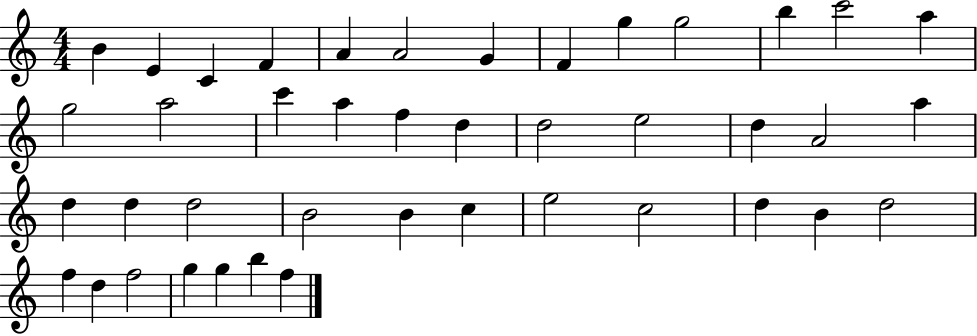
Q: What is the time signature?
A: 4/4